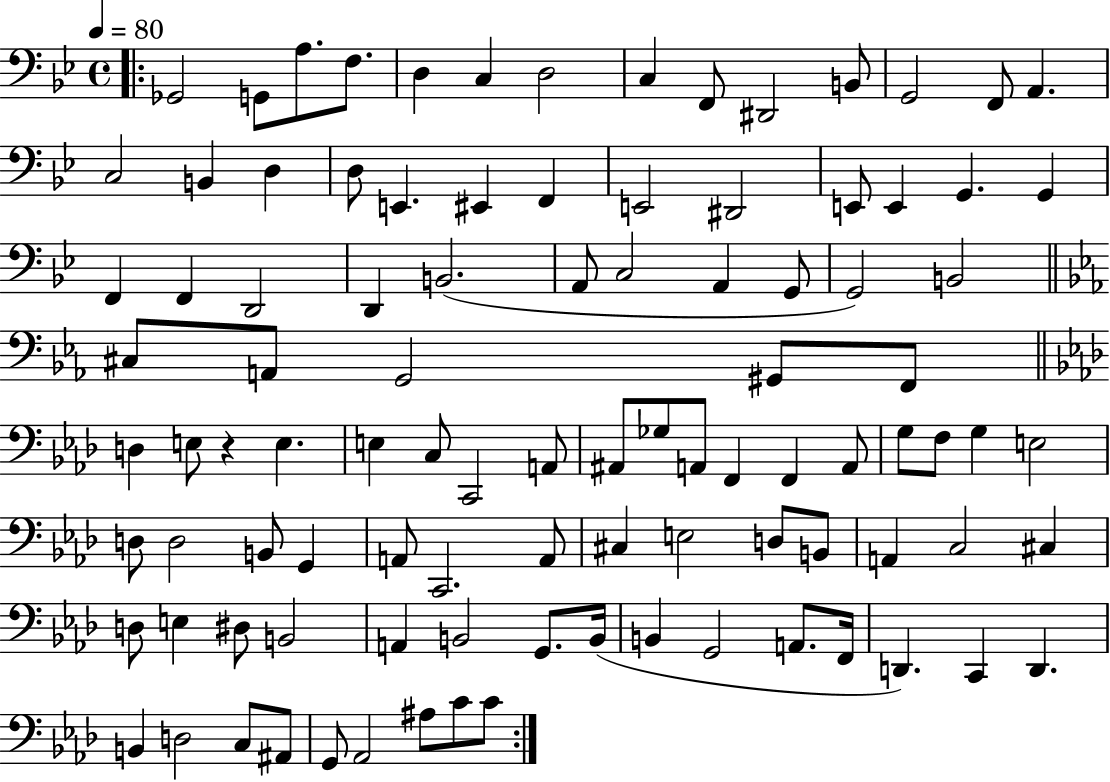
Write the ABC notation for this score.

X:1
T:
M:C
L:1/8
Q:1/4=80
K:Bb clef=bass
|: _G,,4 =G,, A,3/2 F,3/2 | D,2 C,2 D,4 | C,2 F,, ^D,,4 =B,, | G,,4 F,, A,,3 |
C,4 =B,,2 D,2 | D, =E,,3 ^E,,2 F,,2 | =E,,4 ^D,,4 | =E,, =E,,2 G,,3 G,,2 |
F,,2 F,,2 D,,4 | D,,2 (=B,,6 | A,, C,4 A,,2 G,, | G,,4) =B,,4 ||
K:Eb clef=bass
^C, =A,, G,,4 ^G,, F,, ||
K:Fm clef=bass
=D,2 =E, z2 =E,3 | =E,2 C, C,,4 =A,, | ^A,, _G, =A,, F,,2 F,,2 =A,, | G, F, G,2 =E,4 |
=D, =D,4 =B,, G,,2 | =A,, C,,6 =A,, | ^C,2 =E,4 =D, =B,, | =A,,2 C,4 ^C,2 |
=D, =E,2 ^D, =B,,4 | =A,,2 =B,,4 G,,3/2 (=B,,/2 | =B,,2 G,,4 =A,,3/2 F,,/2 | =D,,3) C,,2 =D,,3 |
=B,,2 =D,4 C, ^A,, | G,, A,,4 ^A, C C :|